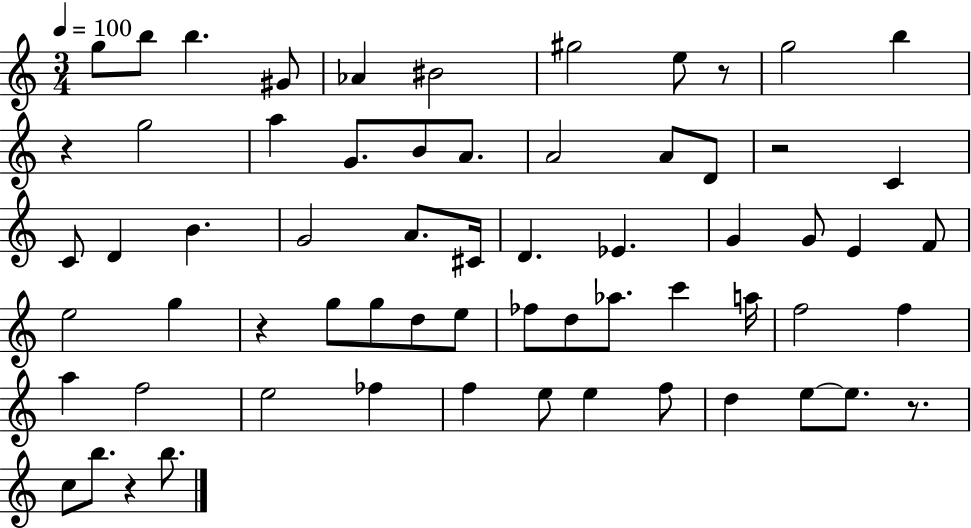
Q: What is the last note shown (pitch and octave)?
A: B5